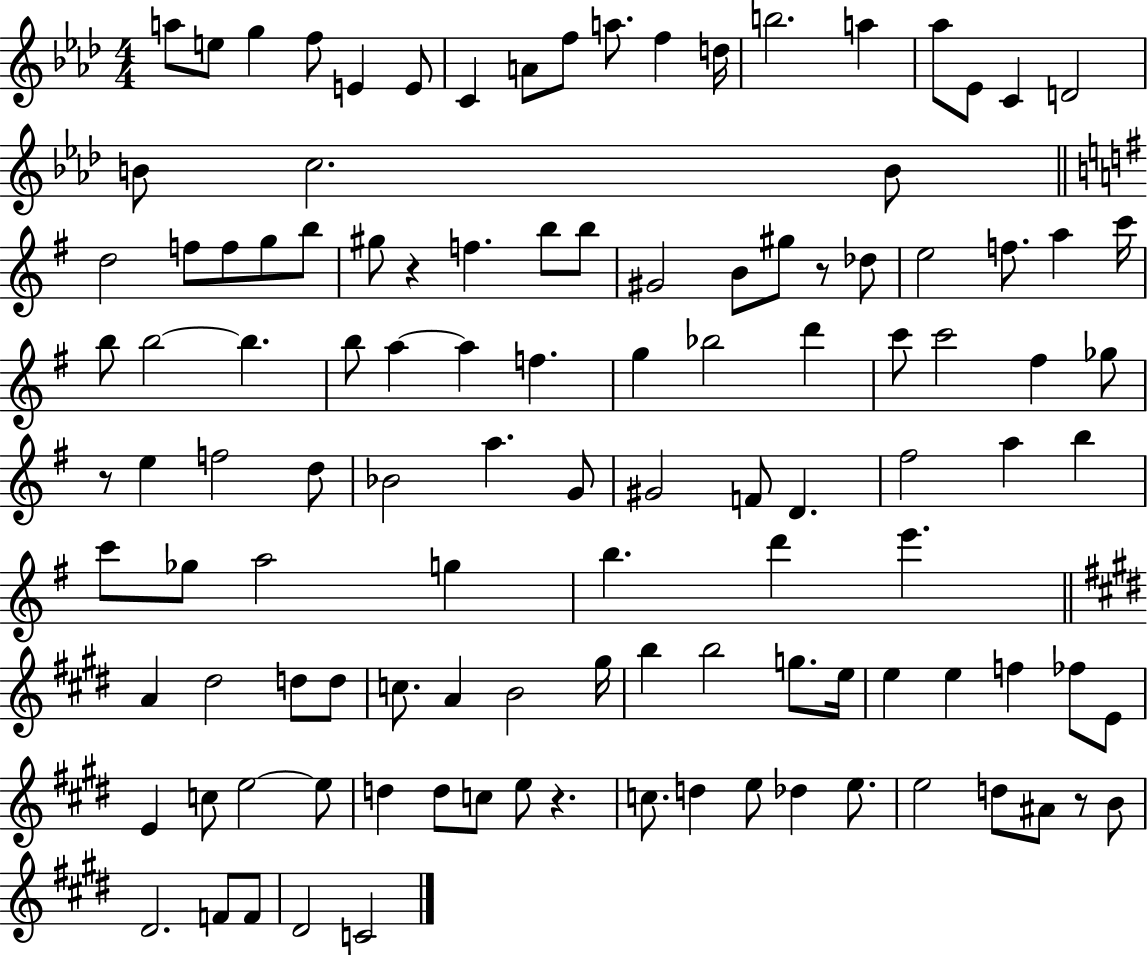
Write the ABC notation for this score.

X:1
T:
M:4/4
L:1/8
K:Ab
=a =e g2 f =E2 =E | C2 =A f =a3/2 f2 =d/2 | =b6 =a2 | a E C2 =D4 |
=B c6 =B ||
K:G
d4 =f =f g b | ^g z2 =f3 b b | ^G4 B ^g z _d | e4 =f3/2 a2 c'/2 |
b b4- b3 | b a2- a2 =f3 | g2 _b4 d'2 | c' c'4 f2 _g |
z e2 =f4 d | _B4 a3 G | ^G4 =F D3 | f4 a2 b2 |
c' _g a4 =g2 | b3 d'2 e'3 ||
K:E
A2 d4 =d =d | =c3/2 A2 B4 g/2 | b2 b4 =g3/2 e/2 | e2 e2 =f2 _f E |
E2 =c e4- e | =d2 =d =c e z3 | =c3/2 =d2 e _d2 e3/2 | e4 =d ^A z B |
D6 =F =F | D4 =C4 |]